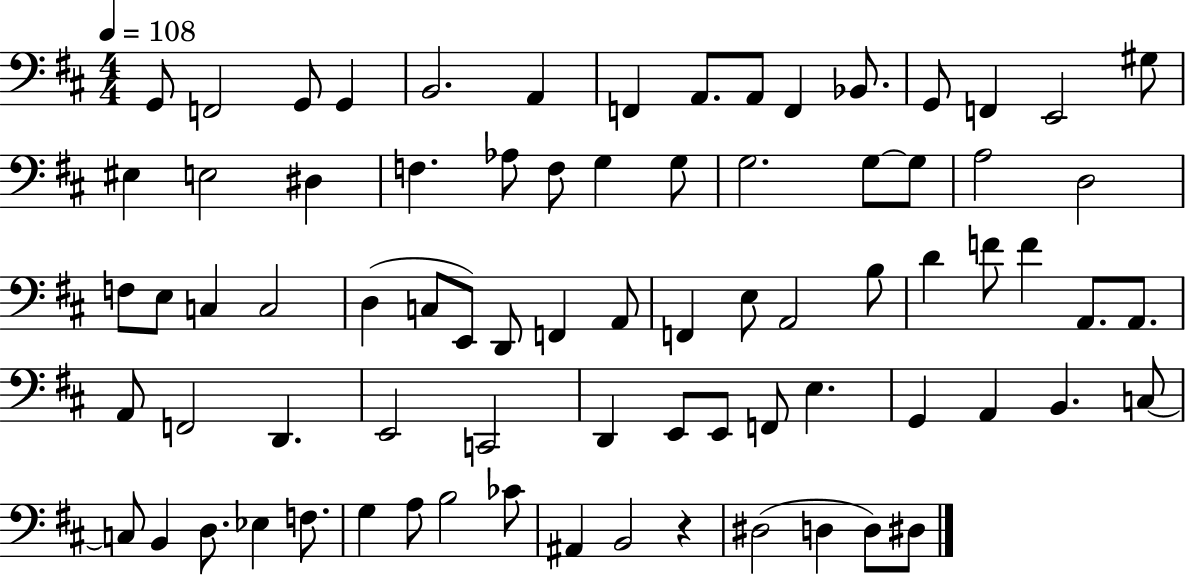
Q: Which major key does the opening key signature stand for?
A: D major